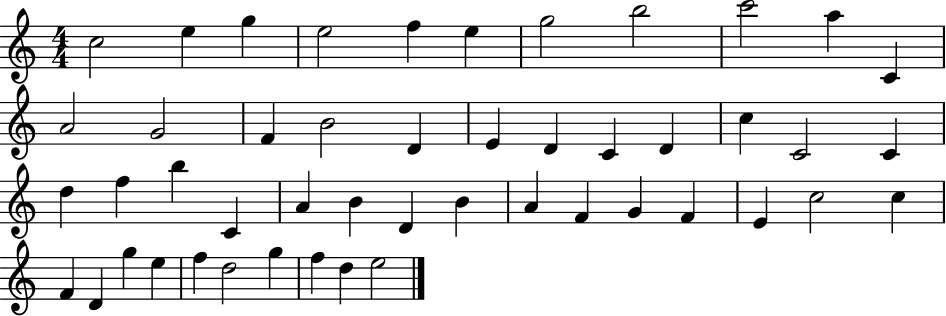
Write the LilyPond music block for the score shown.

{
  \clef treble
  \numericTimeSignature
  \time 4/4
  \key c \major
  c''2 e''4 g''4 | e''2 f''4 e''4 | g''2 b''2 | c'''2 a''4 c'4 | \break a'2 g'2 | f'4 b'2 d'4 | e'4 d'4 c'4 d'4 | c''4 c'2 c'4 | \break d''4 f''4 b''4 c'4 | a'4 b'4 d'4 b'4 | a'4 f'4 g'4 f'4 | e'4 c''2 c''4 | \break f'4 d'4 g''4 e''4 | f''4 d''2 g''4 | f''4 d''4 e''2 | \bar "|."
}